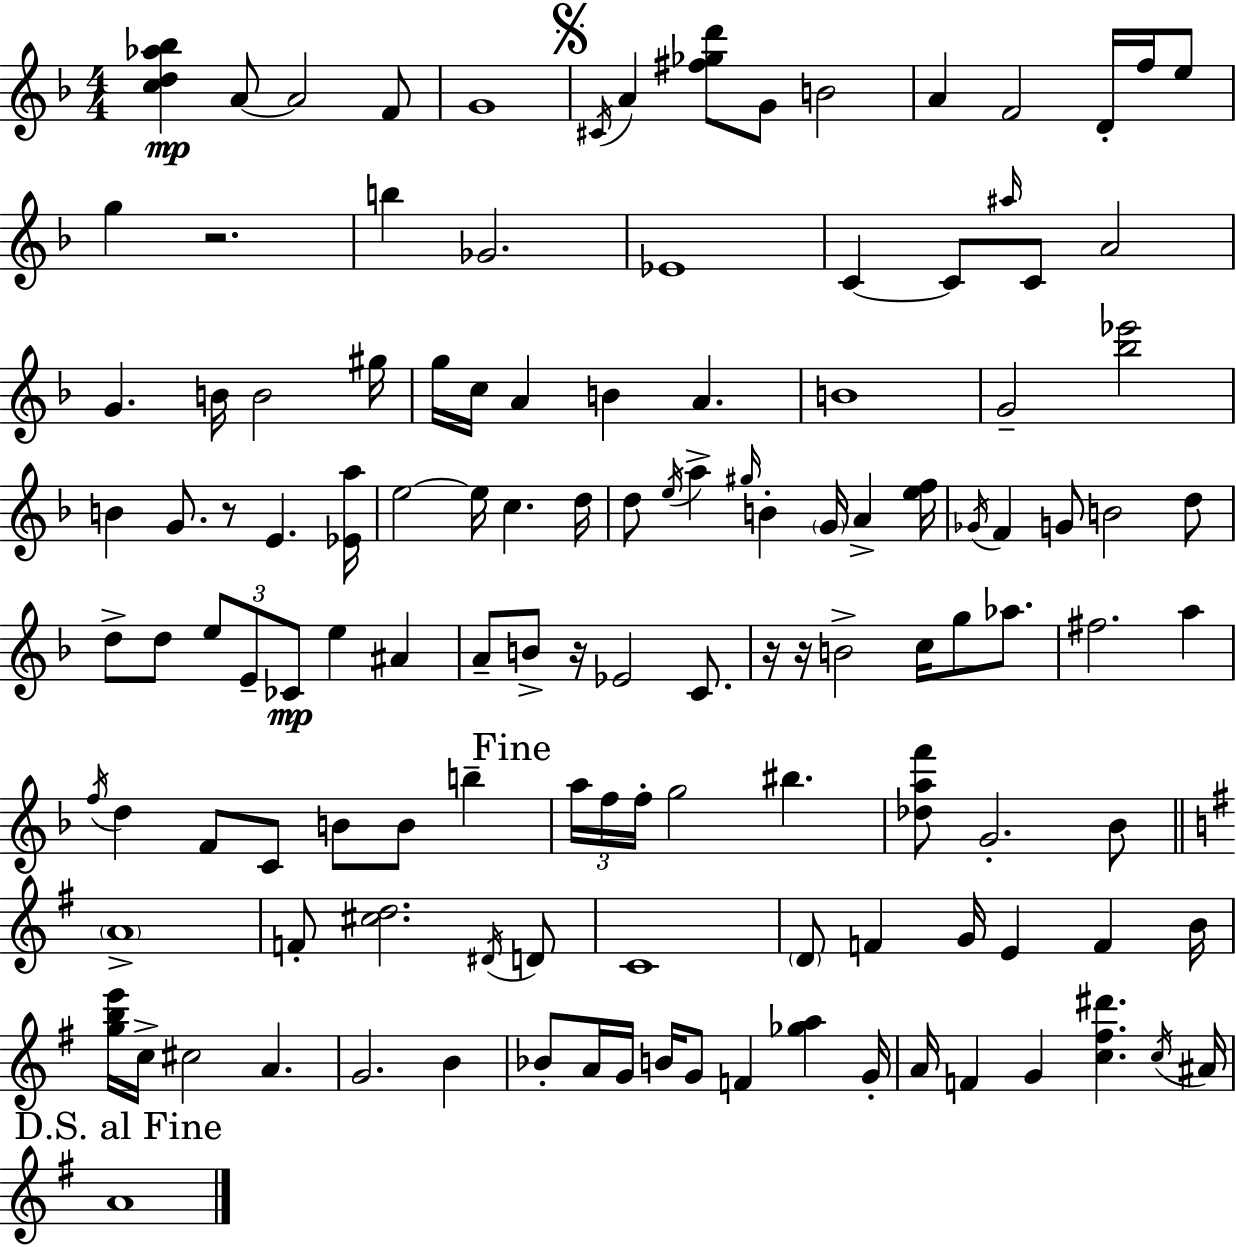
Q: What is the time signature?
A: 4/4